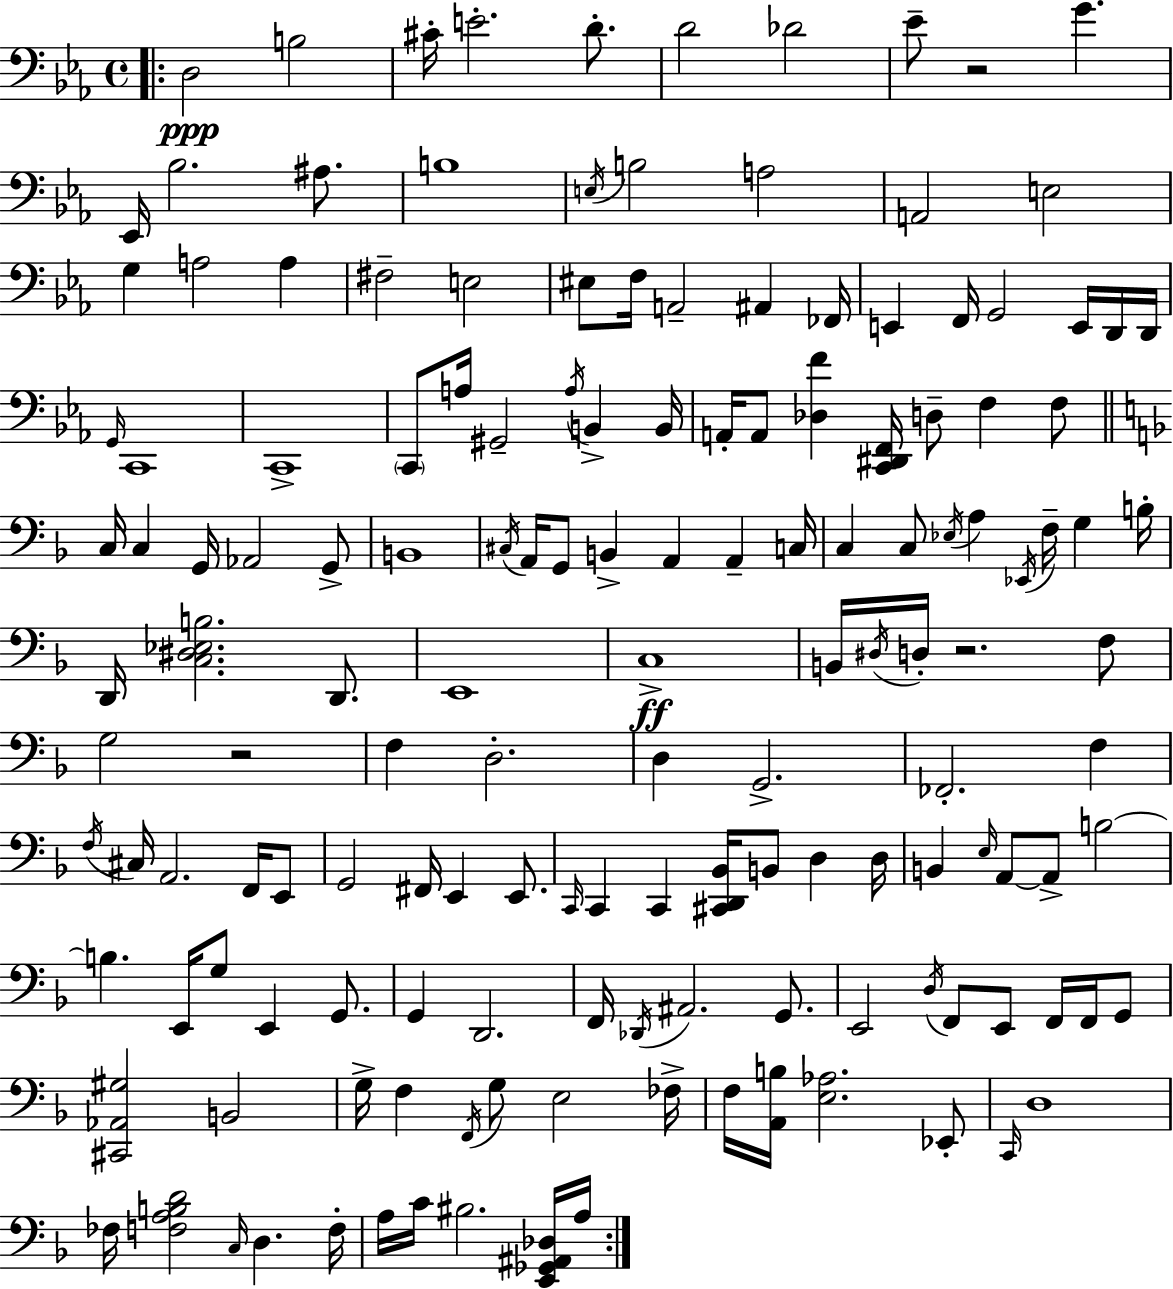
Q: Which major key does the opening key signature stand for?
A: Eb major